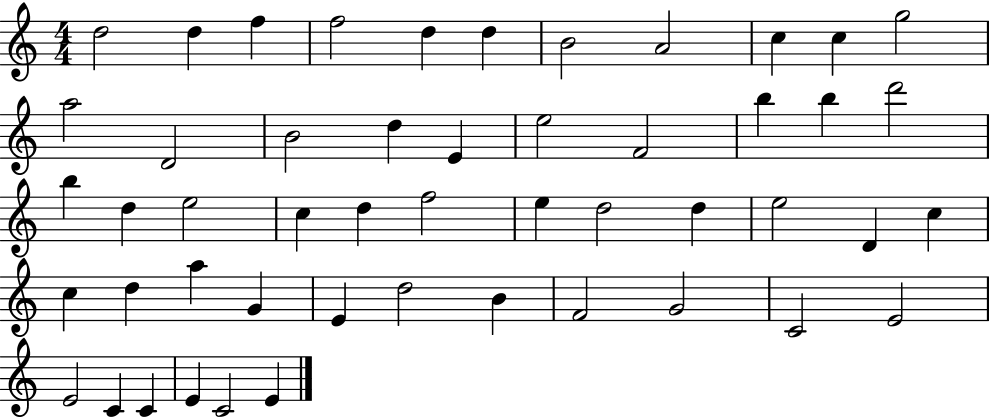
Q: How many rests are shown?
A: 0